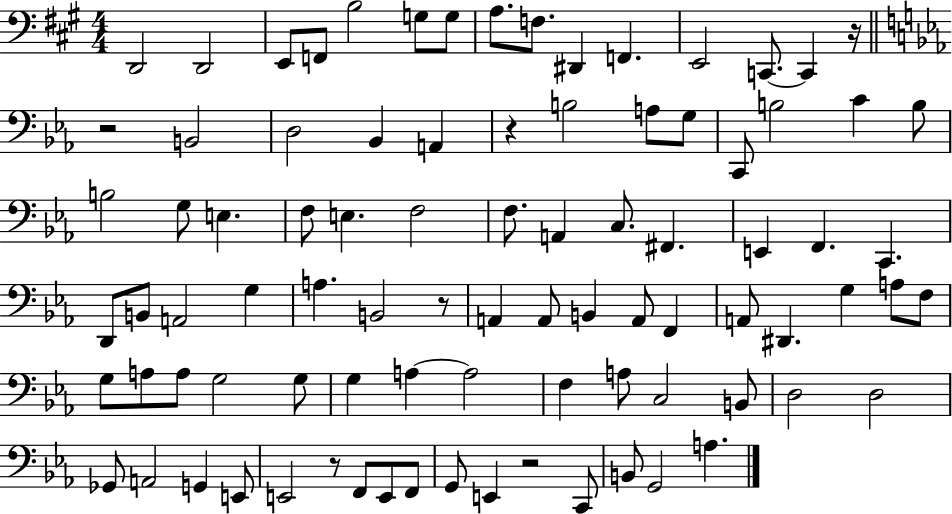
D2/h D2/h E2/e F2/e B3/h G3/e G3/e A3/e. F3/e. D#2/q F2/q. E2/h C2/e. C2/q R/s R/h B2/h D3/h Bb2/q A2/q R/q B3/h A3/e G3/e C2/e B3/h C4/q B3/e B3/h G3/e E3/q. F3/e E3/q. F3/h F3/e. A2/q C3/e. F#2/q. E2/q F2/q. C2/q. D2/e B2/e A2/h G3/q A3/q. B2/h R/e A2/q A2/e B2/q A2/e F2/q A2/e D#2/q. G3/q A3/e F3/e G3/e A3/e A3/e G3/h G3/e G3/q A3/q A3/h F3/q A3/e C3/h B2/e D3/h D3/h Gb2/e A2/h G2/q E2/e E2/h R/e F2/e E2/e F2/e G2/e E2/q R/h C2/e B2/e G2/h A3/q.